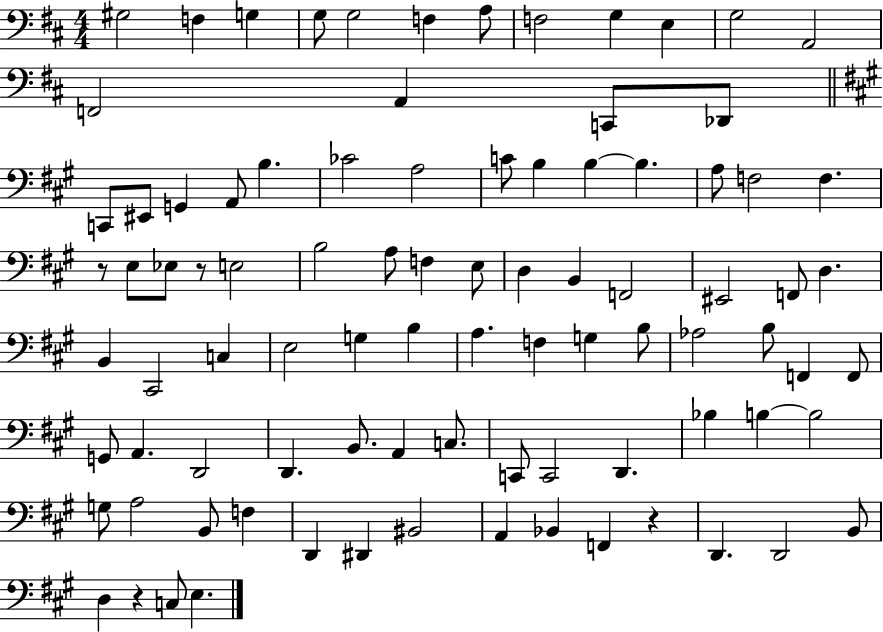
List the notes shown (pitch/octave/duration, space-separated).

G#3/h F3/q G3/q G3/e G3/h F3/q A3/e F3/h G3/q E3/q G3/h A2/h F2/h A2/q C2/e Db2/e C2/e E#2/e G2/q A2/e B3/q. Cb4/h A3/h C4/e B3/q B3/q B3/q. A3/e F3/h F3/q. R/e E3/e Eb3/e R/e E3/h B3/h A3/e F3/q E3/e D3/q B2/q F2/h E#2/h F2/e D3/q. B2/q C#2/h C3/q E3/h G3/q B3/q A3/q. F3/q G3/q B3/e Ab3/h B3/e F2/q F2/e G2/e A2/q. D2/h D2/q. B2/e. A2/q C3/e. C2/e C2/h D2/q. Bb3/q B3/q B3/h G3/e A3/h B2/e F3/q D2/q D#2/q B#2/h A2/q Bb2/q F2/q R/q D2/q. D2/h B2/e D3/q R/q C3/e E3/q.